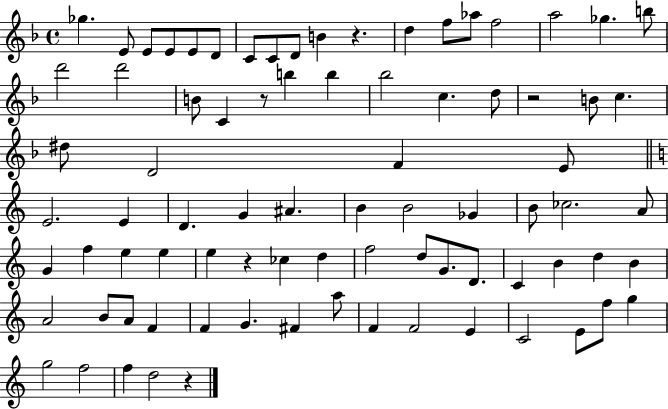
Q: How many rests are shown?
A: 5